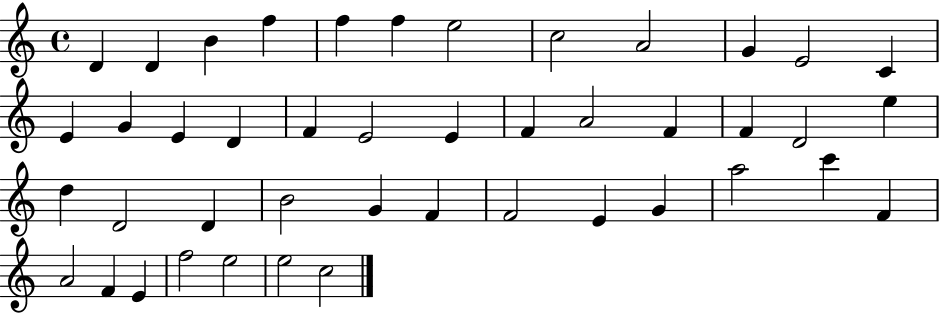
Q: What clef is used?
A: treble